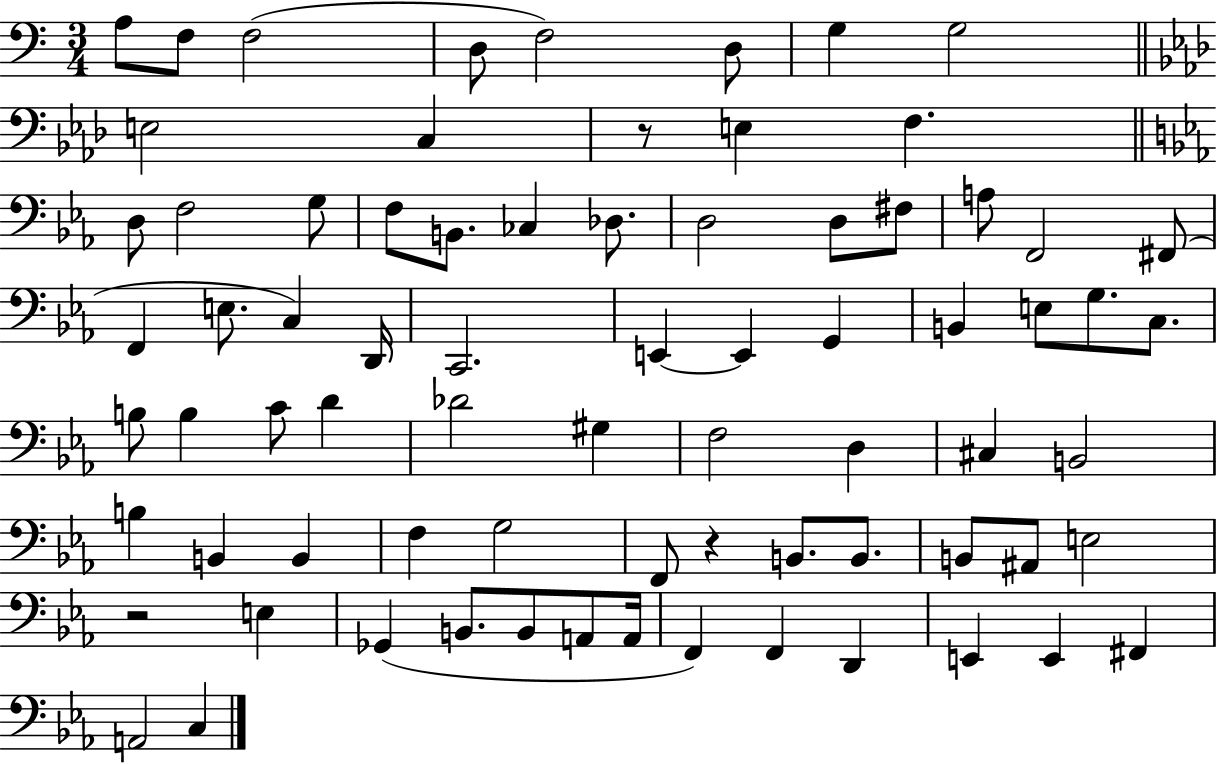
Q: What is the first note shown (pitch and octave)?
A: A3